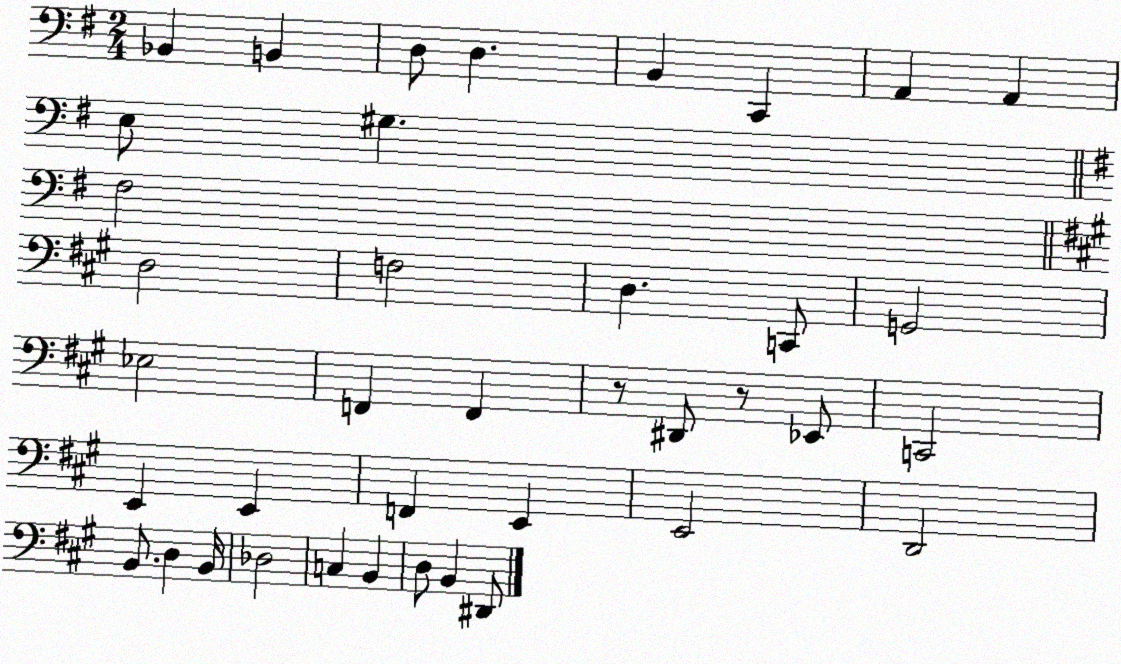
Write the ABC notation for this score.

X:1
T:
M:2/4
L:1/8
K:G clef=bass
_B,,2 =B,,2 | D, D,3 | B,,2 C,,2 | A,,2 A,,2 |
E, ^G,3 ||
K:G clef=bass
F,4 ||
K:A clef=bass
D,4 | =F,4 | D,3 =C,, | =G,,4 |
_E,4 | =F,,2 =F,,2 | z ^D,, z _E,, | =C,,4 |
E,,2 E,,2 | =F,,2 E,,2 | E,,4 | D,,4 |
B,,3/2 D,2 B,,/2 | _D,4 | =C,2 B,,2 | D, B,,2 ^D,, |]